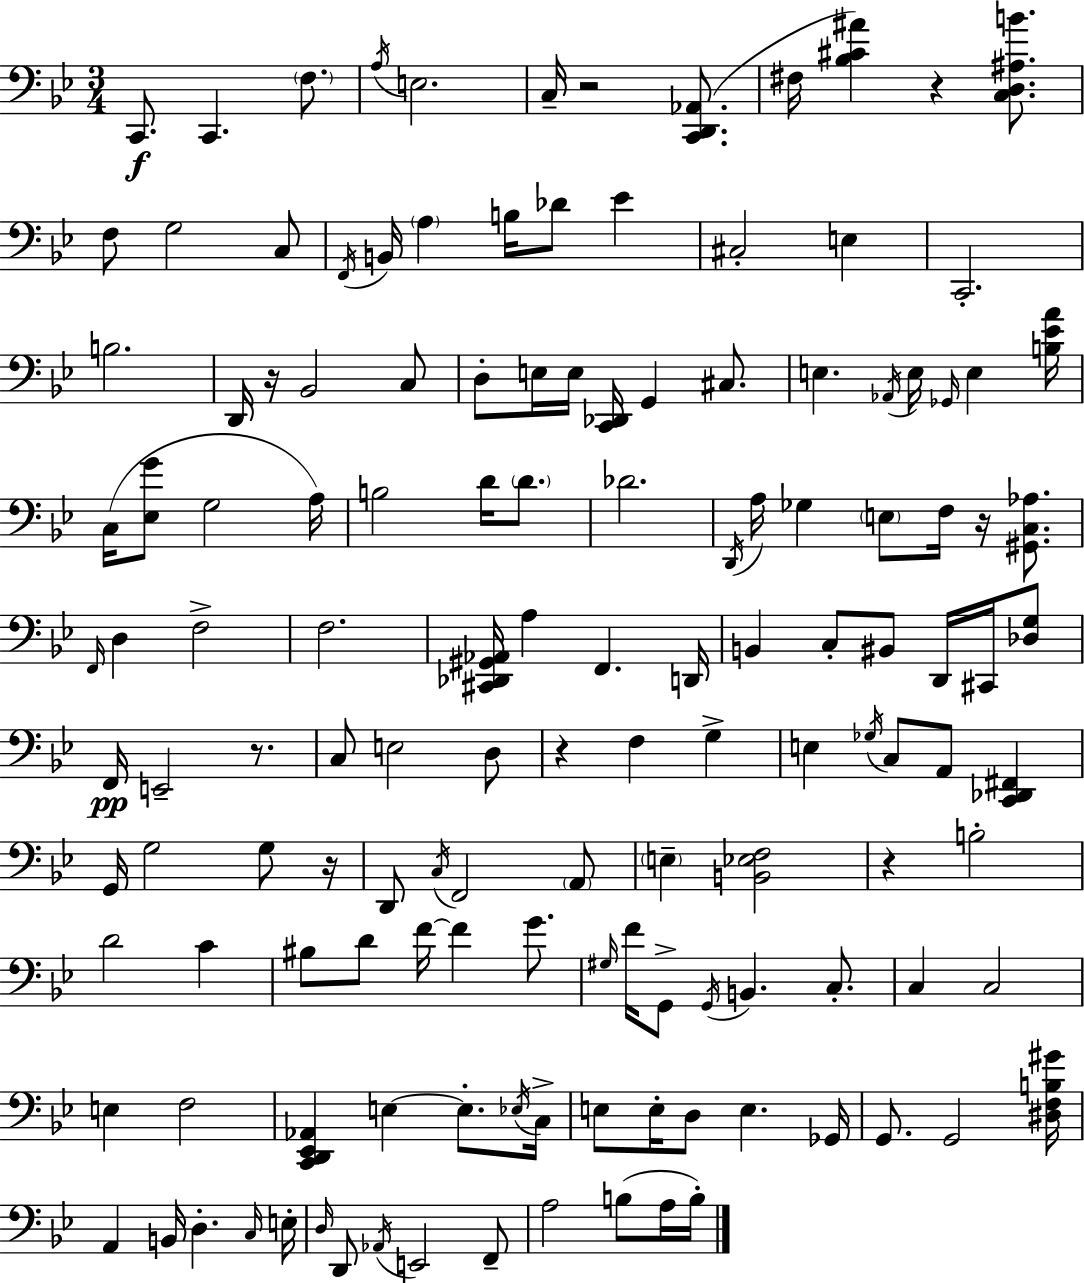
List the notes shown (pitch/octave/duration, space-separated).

C2/e. C2/q. F3/e. {A3/s} E3/h. C3/s R/h [C2,D2,Ab2]/e. F#3/s [Bb3,C#4,A#4]/q R/q [C3,D3,A#3,B4]/e. F3/e G3/h C3/e {F2/s} B2/s A3/q B3/s Db4/e Eb4/q C#3/h E3/q C2/h. B3/h. D2/s R/s Bb2/h C3/e D3/e E3/s E3/s [C2,Db2]/s G2/q C#3/e. E3/q. {Ab2/s} E3/s {Gb2/s} E3/q [B3,Eb4,A4]/s C3/s [Eb3,G4]/e G3/h A3/s B3/h D4/s D4/e. Db4/h. {D2/s} A3/s Gb3/q E3/e F3/s R/s [G#2,C3,Ab3]/e. {F2/s} D3/q F3/h F3/h. [C#2,Db2,G#2,Ab2]/s A3/q F2/q. D2/s B2/q C3/e B#2/e D2/s C#2/s [Db3,G3]/e F2/s E2/h R/e. C3/e E3/h D3/e R/q F3/q G3/q E3/q {Gb3/s} C3/e A2/e [C2,Db2,F#2]/q G2/s G3/h G3/e R/s D2/e {C3/s} F2/h A2/e E3/q [B2,Eb3,F3]/h R/q B3/h D4/h C4/q B#3/e D4/e F4/s F4/q G4/e. {G#3/s} F4/s G2/e {G2/s} B2/q. C3/e. C3/q C3/h E3/q F3/h [C2,D2,Eb2,Ab2]/q E3/q E3/e. {Eb3/s} C3/s E3/e E3/s D3/e E3/q. Gb2/s G2/e. G2/h [D#3,F3,B3,G#4]/s A2/q B2/s D3/q. {C3/s} E3/s {D3/s} D2/e {Ab2/s} E2/h F2/e A3/h B3/e A3/s B3/s